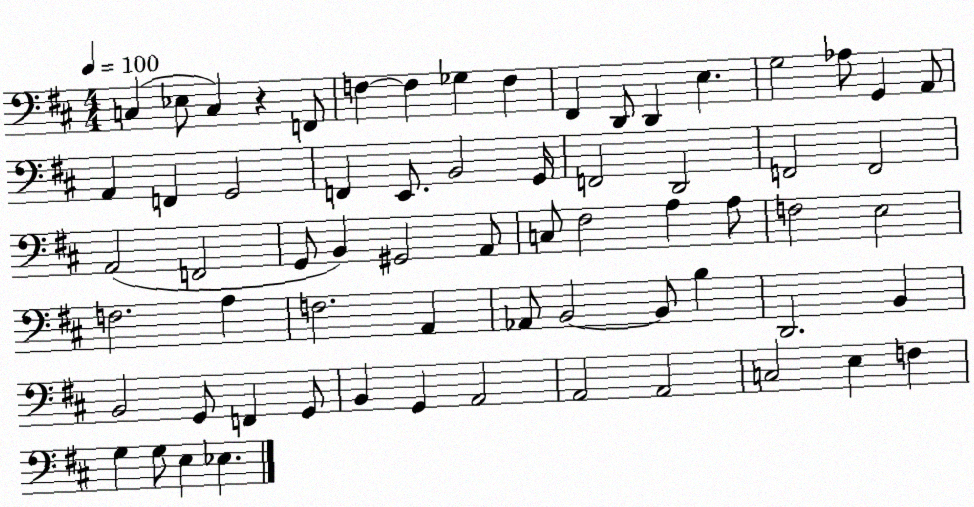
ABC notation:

X:1
T:
M:4/4
L:1/8
Q:1/4=100
K:D clef=bass
(=C,2 _E, =C,2) z2 =F,, | =F,2- =F,2 _G,2 =F,2 | F,,2 D,, D,,2 E,3 | G,4 _A, G,,2 =A,, |
A,,2 =F,,2 G,,4 | =F,,2 E,,3/2 B,,4 G,,/2 | =F,,4 D,,4 | =F,,4 =F,,4 |
(A,,4 =F,,4 | G,, B,,2) ^G,,4 A,, | =C, F,4 A,2 A, | =F,4 E,4 |
=F,6 A,2 | =F,6 A,,2 | _A,, B,,4- B,, B,2 | D,,6 B,,2 |
B,,4 G,, =F,,2 G,, | B,,2 G,,2 A,,4 | A,,4 A,,4 | =C,4 E,2 =F,2 |
G,2 G, E,2 _E,3 |]